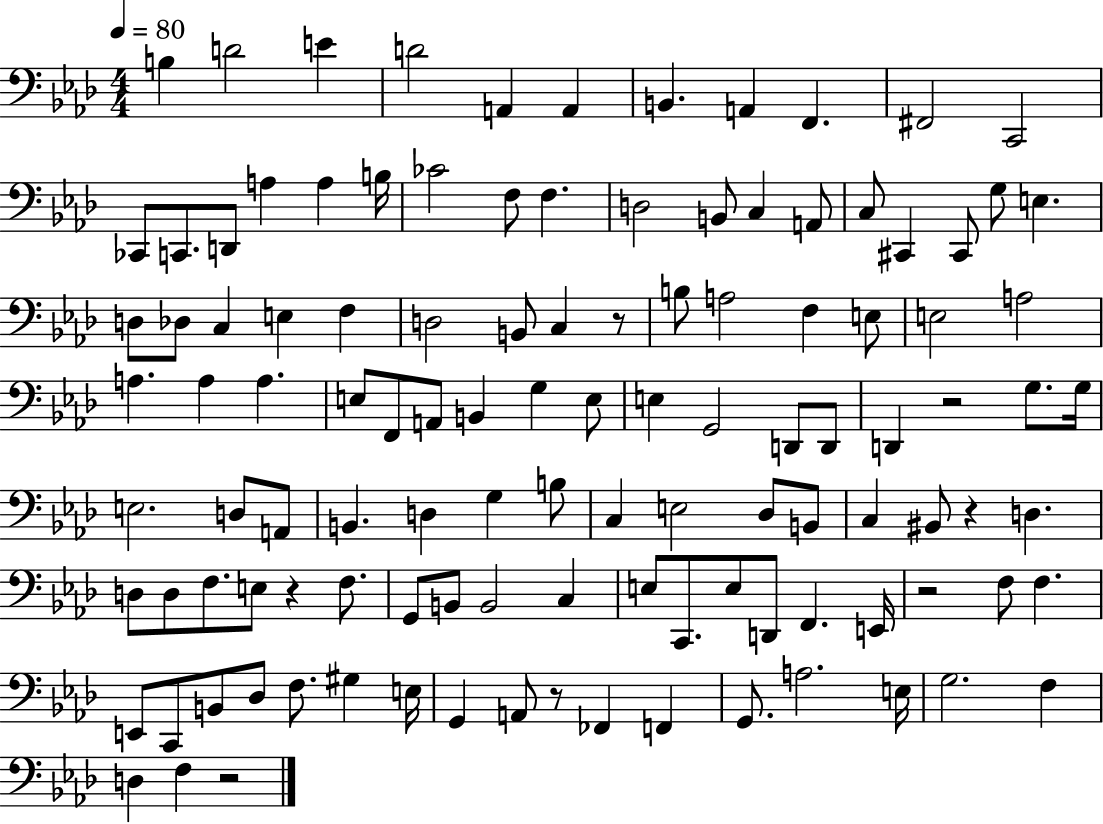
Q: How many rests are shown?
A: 7